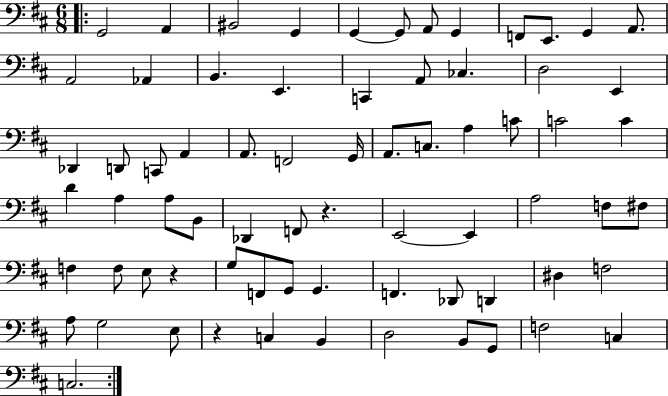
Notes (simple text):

G2/h A2/q B#2/h G2/q G2/q G2/e A2/e G2/q F2/e E2/e. G2/q A2/e. A2/h Ab2/q B2/q. E2/q. C2/q A2/e Cb3/q. D3/h E2/q Db2/q D2/e C2/e A2/q A2/e. F2/h G2/s A2/e. C3/e. A3/q C4/e C4/h C4/q D4/q A3/q A3/e B2/e Db2/q F2/e R/q. E2/h E2/q A3/h F3/e F#3/e F3/q F3/e E3/e R/q G3/e F2/e G2/e G2/q. F2/q. Db2/e D2/q D#3/q F3/h A3/e G3/h E3/e R/q C3/q B2/q D3/h B2/e G2/e F3/h C3/q C3/h.